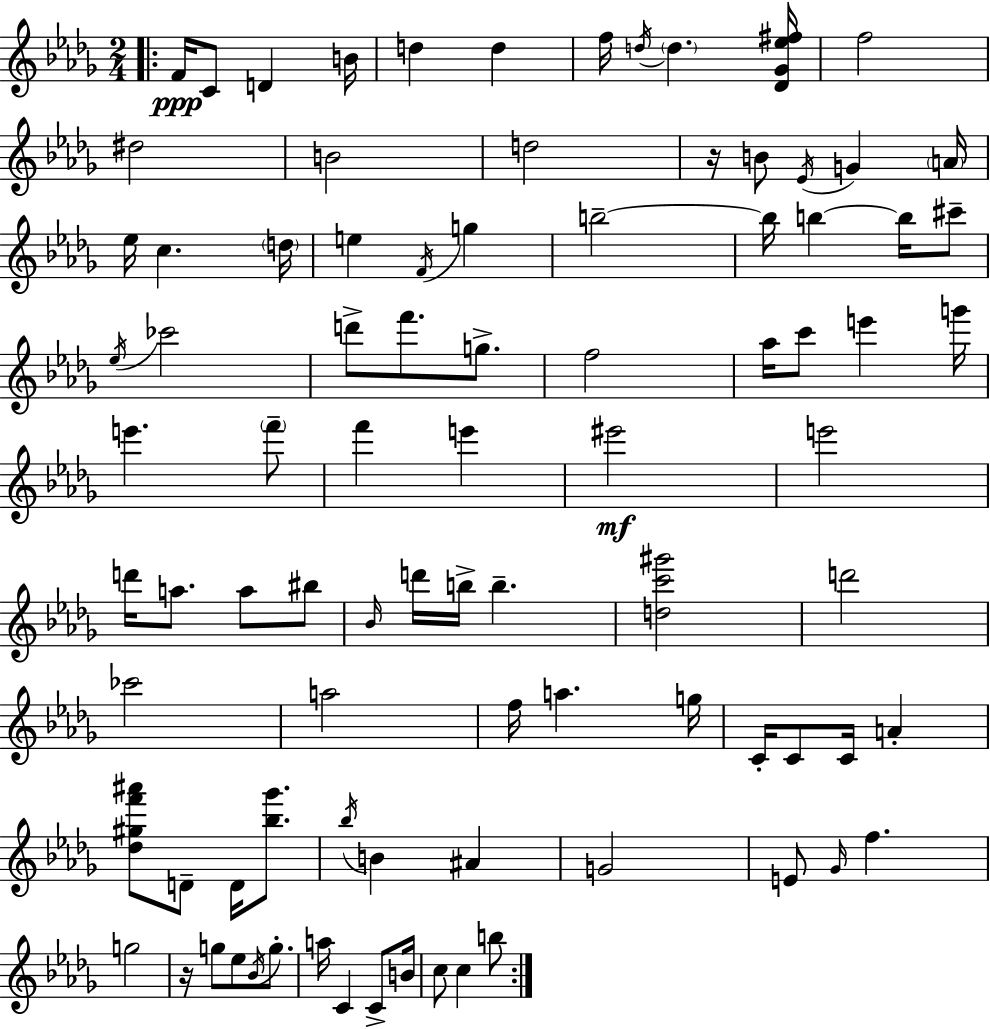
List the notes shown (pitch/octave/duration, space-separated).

F4/s C4/e D4/q B4/s D5/q D5/q F5/s {D5/s} D5/q. [Db4,Gb4,Eb5,F#5]/s F5/h D#5/h B4/h D5/h R/s B4/e {Eb4/s} G4/q A4/s Eb5/s C5/q. D5/s E5/q {F4/s} G5/q B5/h B5/s B5/q B5/s C#6/e {Eb5/s} Cb6/h D6/e F6/e. G5/e. F5/h Ab5/s C6/e E6/q G6/s E6/q. F6/e F6/q E6/q E#6/h E6/h D6/s A5/e. A5/e B#5/e {Bb4/s} D6/s B5/s B5/q. [D5,C6,G#6]/h D6/h Cb6/h A5/h F5/s A5/q. G5/s C4/s C4/e C4/s A4/q [Db5,G#5,F6,A#6]/e D4/e D4/s [Bb5,Gb6]/e. {Bb5/s} B4/q A#4/q G4/h E4/e {Gb4/s} F5/q. G5/h R/s G5/e Eb5/e {Bb4/s} G5/e. A5/s C4/q C4/e B4/s C5/e C5/q B5/e